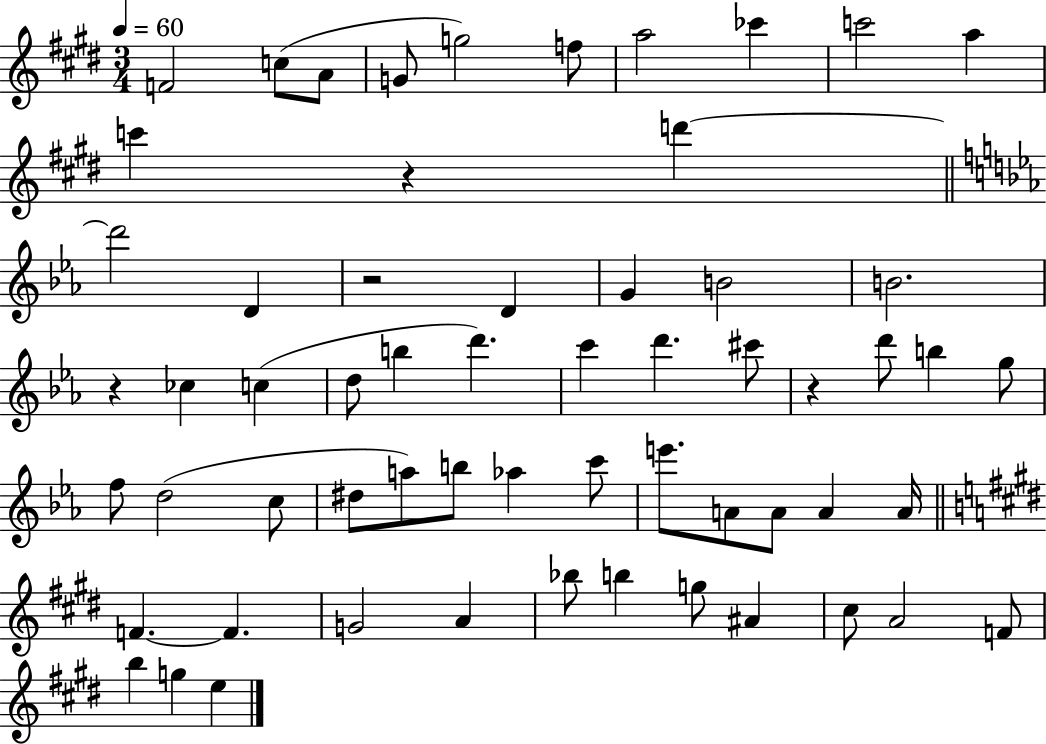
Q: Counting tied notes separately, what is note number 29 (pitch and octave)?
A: G5